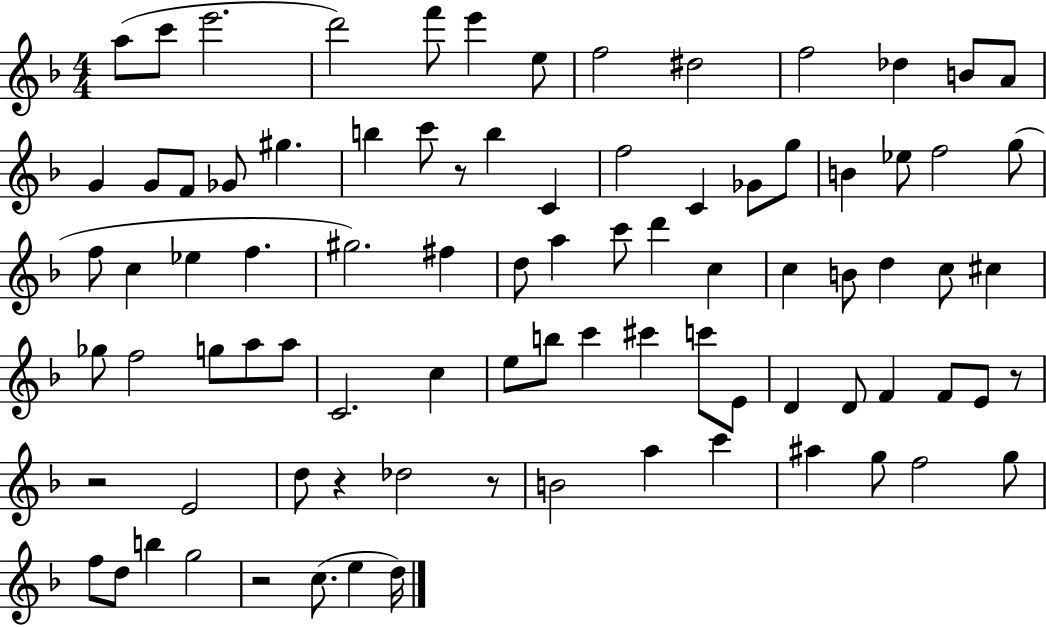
{
  \clef treble
  \numericTimeSignature
  \time 4/4
  \key f \major
  a''8( c'''8 e'''2. | d'''2) f'''8 e'''4 e''8 | f''2 dis''2 | f''2 des''4 b'8 a'8 | \break g'4 g'8 f'8 ges'8 gis''4. | b''4 c'''8 r8 b''4 c'4 | f''2 c'4 ges'8 g''8 | b'4 ees''8 f''2 g''8( | \break f''8 c''4 ees''4 f''4. | gis''2.) fis''4 | d''8 a''4 c'''8 d'''4 c''4 | c''4 b'8 d''4 c''8 cis''4 | \break ges''8 f''2 g''8 a''8 a''8 | c'2. c''4 | e''8 b''8 c'''4 cis'''4 c'''8 e'8 | d'4 d'8 f'4 f'8 e'8 r8 | \break r2 e'2 | d''8 r4 des''2 r8 | b'2 a''4 c'''4 | ais''4 g''8 f''2 g''8 | \break f''8 d''8 b''4 g''2 | r2 c''8.( e''4 d''16) | \bar "|."
}